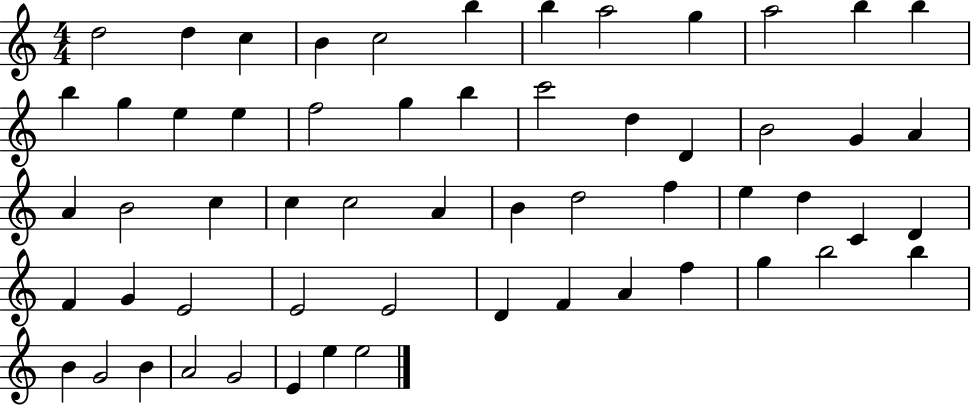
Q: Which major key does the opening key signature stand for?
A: C major